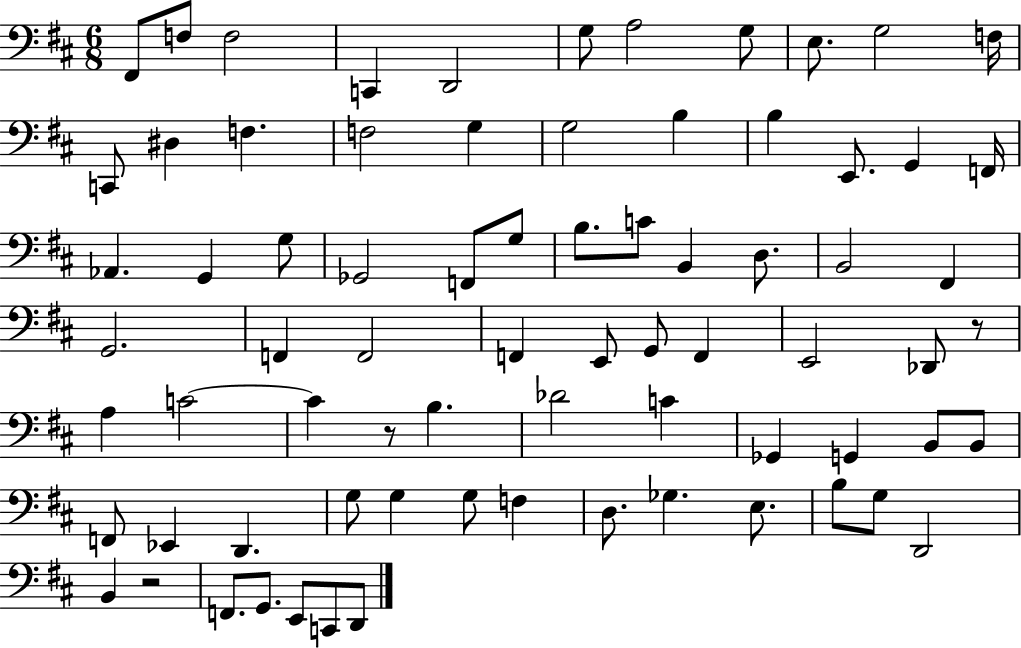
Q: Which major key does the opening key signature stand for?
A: D major